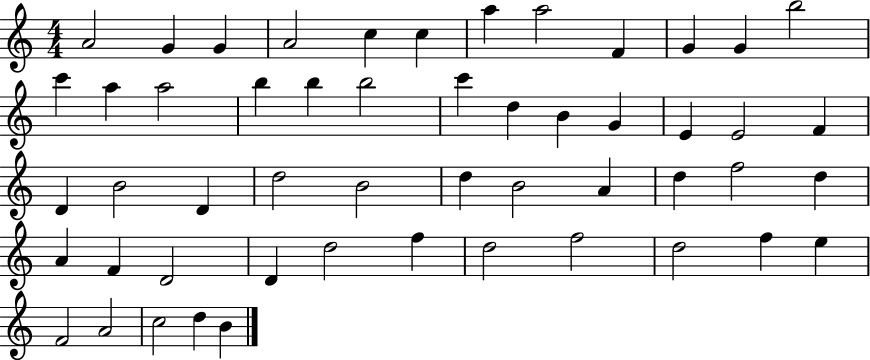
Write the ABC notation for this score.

X:1
T:
M:4/4
L:1/8
K:C
A4 G2 G2 | A4 c2 c2 | a2 a4 F2 | G2 G2 b4 |
c'2 a2 a4 | b2 b2 b4 | c'2 d2 B2 G2 | E2 E4 F2 |
D2 B4 D2 | d4 B4 | d2 B4 A2 | d2 f4 d2 |
A2 F2 D4 | D2 d4 f2 | d4 f4 | d4 f2 e2 |
F4 A4 | c4 d2 B2 |]